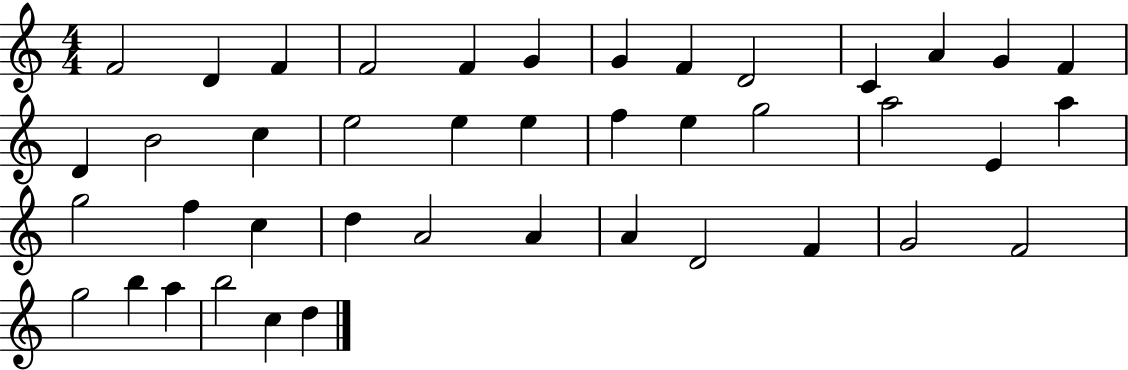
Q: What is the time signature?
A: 4/4